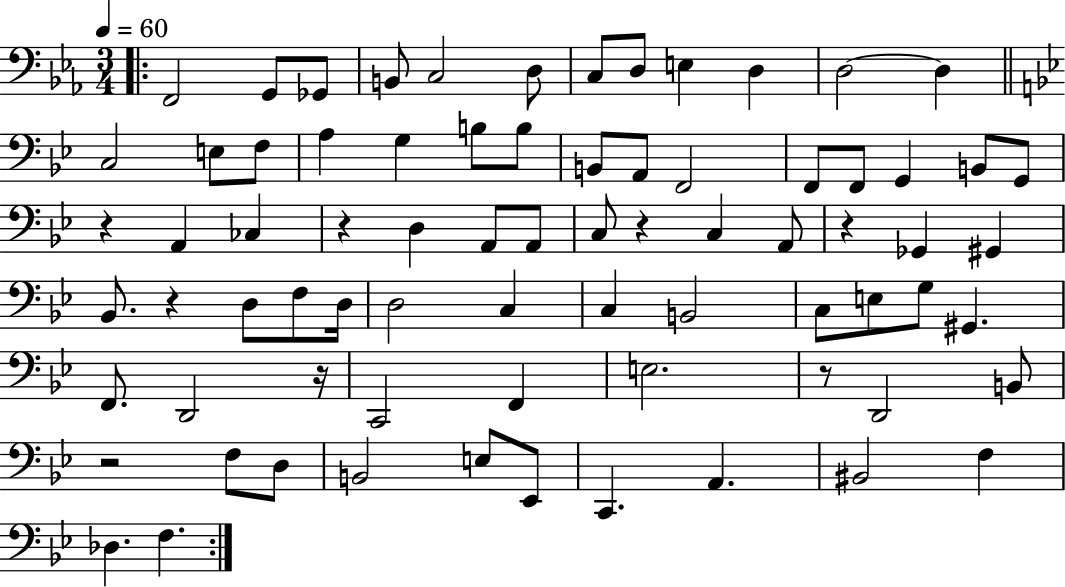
{
  \clef bass
  \numericTimeSignature
  \time 3/4
  \key ees \major
  \tempo 4 = 60
  \repeat volta 2 { \bar ".|:" f,2 g,8 ges,8 | b,8 c2 d8 | c8 d8 e4 d4 | d2~ d4 | \break \bar "||" \break \key g \minor c2 e8 f8 | a4 g4 b8 b8 | b,8 a,8 f,2 | f,8 f,8 g,4 b,8 g,8 | \break r4 a,4 ces4 | r4 d4 a,8 a,8 | c8 r4 c4 a,8 | r4 ges,4 gis,4 | \break bes,8. r4 d8 f8 d16 | d2 c4 | c4 b,2 | c8 e8 g8 gis,4. | \break f,8. d,2 r16 | c,2 f,4 | e2. | r8 d,2 b,8 | \break r2 f8 d8 | b,2 e8 ees,8 | c,4. a,4. | bis,2 f4 | \break des4. f4. | }
}